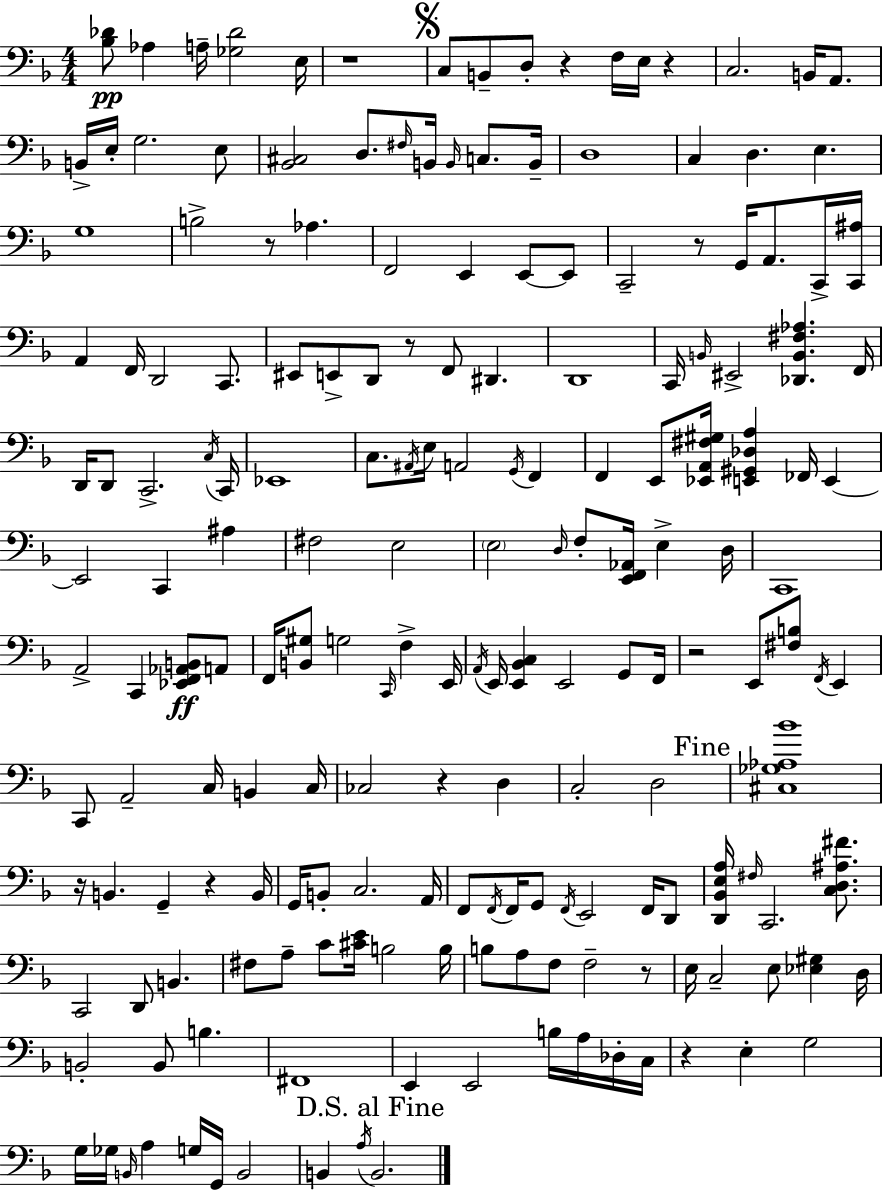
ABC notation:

X:1
T:
M:4/4
L:1/8
K:Dm clef=bass
!pp![B,_D] _A,2 !tenuto!=A,/2 [_G,_D]4 E,/2 | z8 !segno!| C, !tenuto!=B,, .D, z2 F,/2 E,/2 z2 | C,6 =B,,/2 A,,3/2 |
!accent!=B,,/2 .E,/2 G,6 E, | [B,,^C,]4 D,3/2 {^F,/2} =B,,/2 {=B,,/2} =C,3/2 !tenuto!=B,,/2 | D,8 | C,2 D,3 E,3 |
G,8 | !accent!=B,4 z _A,3 | F,,4 E,,2 E,,- E,, | !tenuto!C,,4 z G,,/2 A,,3/2 !accent!C,,/2 [C,,^A,]/2 |
A,,2 F,,/2 D,,4 C,,3/2 | ^E,, !accent!=E,, D,, z F,, ^D,,3 | D,,8 | C,,/2 {=B,,/2} !accent!^E,,4 [_D,,=B,,^F,_A,]3 =F,,/2 |
D,,/2 D,, !accent!C,,6 {/C,/2} C,,/2 | _E,,8 | C,3/2 {/^A,,/2} E,/2 =A,,4 {/G,,/2} F,,2 | F,,2 E,, [_E,,A,,^F,^G,]/2 [=E,,^G,,_D,A,]2 _F,,/2 =E,,2- |
E,,4 C,,2 ^A,2 | ^F,4 E,4 | E,4 {D,/2} .F, [E,,F,,_A,,]/2 !accent!E,2 D,/2 | C,,8 |
!accent!A,,4 C,,2 !ff![_E,,F,,_A,,=B,,] =A,, | F,,/2 [=B,,^G,] =G,4 {C,,/2} !accent!F,2 E,,/2 | {/A,,/2} E,,/2 [E,,B,,C,]2 E,,4 G,, F,,/2 | z4 E,, [^F,=B,] {/=F,,/2} E,,2 |
C,, !tenuto!A,,4 C,/2 =B,,2 C,/2 | _C,4 z2 D,2 | .C,4 D,4 "^Fine"| [^C,_G,_A,B]8 |
z/2 =B,,3 !tenuto!G,,2 z2 =B,,/2 | G,,/2 .=B,, C,6 A,,/2 | F,, {/F,,/2} F,,/2 G,, {/F,,/2} E,,4 F,,/2 D,, | [D,,B,,E,A,]/2 {^F,/2} C,,6 [C,D,^A,^F]3/2 |
C,,4 D,, =B,,3 | ^F, !tenuto!A, C [^CE]/2 =B,4 =B,/2 | =B, A, F, !tenuto!F,4 z | E,/2 !tenuto!C,4 E, [_E,^G,]2 D,/2 |
.=B,,4 =B,, =B,3 | ^F,,8 | E,,2 E,,4 =B,/2 A,/2 ._D,/2 C,/2 | z2 .E,2 G,4 |
G,/2 _G,/2 {=B,,/2} A,2 =G,/2 =G,,/2 =B,,4 | =B,,2 {/A,/2} =B,,6 "^D.S. al Fine"|]